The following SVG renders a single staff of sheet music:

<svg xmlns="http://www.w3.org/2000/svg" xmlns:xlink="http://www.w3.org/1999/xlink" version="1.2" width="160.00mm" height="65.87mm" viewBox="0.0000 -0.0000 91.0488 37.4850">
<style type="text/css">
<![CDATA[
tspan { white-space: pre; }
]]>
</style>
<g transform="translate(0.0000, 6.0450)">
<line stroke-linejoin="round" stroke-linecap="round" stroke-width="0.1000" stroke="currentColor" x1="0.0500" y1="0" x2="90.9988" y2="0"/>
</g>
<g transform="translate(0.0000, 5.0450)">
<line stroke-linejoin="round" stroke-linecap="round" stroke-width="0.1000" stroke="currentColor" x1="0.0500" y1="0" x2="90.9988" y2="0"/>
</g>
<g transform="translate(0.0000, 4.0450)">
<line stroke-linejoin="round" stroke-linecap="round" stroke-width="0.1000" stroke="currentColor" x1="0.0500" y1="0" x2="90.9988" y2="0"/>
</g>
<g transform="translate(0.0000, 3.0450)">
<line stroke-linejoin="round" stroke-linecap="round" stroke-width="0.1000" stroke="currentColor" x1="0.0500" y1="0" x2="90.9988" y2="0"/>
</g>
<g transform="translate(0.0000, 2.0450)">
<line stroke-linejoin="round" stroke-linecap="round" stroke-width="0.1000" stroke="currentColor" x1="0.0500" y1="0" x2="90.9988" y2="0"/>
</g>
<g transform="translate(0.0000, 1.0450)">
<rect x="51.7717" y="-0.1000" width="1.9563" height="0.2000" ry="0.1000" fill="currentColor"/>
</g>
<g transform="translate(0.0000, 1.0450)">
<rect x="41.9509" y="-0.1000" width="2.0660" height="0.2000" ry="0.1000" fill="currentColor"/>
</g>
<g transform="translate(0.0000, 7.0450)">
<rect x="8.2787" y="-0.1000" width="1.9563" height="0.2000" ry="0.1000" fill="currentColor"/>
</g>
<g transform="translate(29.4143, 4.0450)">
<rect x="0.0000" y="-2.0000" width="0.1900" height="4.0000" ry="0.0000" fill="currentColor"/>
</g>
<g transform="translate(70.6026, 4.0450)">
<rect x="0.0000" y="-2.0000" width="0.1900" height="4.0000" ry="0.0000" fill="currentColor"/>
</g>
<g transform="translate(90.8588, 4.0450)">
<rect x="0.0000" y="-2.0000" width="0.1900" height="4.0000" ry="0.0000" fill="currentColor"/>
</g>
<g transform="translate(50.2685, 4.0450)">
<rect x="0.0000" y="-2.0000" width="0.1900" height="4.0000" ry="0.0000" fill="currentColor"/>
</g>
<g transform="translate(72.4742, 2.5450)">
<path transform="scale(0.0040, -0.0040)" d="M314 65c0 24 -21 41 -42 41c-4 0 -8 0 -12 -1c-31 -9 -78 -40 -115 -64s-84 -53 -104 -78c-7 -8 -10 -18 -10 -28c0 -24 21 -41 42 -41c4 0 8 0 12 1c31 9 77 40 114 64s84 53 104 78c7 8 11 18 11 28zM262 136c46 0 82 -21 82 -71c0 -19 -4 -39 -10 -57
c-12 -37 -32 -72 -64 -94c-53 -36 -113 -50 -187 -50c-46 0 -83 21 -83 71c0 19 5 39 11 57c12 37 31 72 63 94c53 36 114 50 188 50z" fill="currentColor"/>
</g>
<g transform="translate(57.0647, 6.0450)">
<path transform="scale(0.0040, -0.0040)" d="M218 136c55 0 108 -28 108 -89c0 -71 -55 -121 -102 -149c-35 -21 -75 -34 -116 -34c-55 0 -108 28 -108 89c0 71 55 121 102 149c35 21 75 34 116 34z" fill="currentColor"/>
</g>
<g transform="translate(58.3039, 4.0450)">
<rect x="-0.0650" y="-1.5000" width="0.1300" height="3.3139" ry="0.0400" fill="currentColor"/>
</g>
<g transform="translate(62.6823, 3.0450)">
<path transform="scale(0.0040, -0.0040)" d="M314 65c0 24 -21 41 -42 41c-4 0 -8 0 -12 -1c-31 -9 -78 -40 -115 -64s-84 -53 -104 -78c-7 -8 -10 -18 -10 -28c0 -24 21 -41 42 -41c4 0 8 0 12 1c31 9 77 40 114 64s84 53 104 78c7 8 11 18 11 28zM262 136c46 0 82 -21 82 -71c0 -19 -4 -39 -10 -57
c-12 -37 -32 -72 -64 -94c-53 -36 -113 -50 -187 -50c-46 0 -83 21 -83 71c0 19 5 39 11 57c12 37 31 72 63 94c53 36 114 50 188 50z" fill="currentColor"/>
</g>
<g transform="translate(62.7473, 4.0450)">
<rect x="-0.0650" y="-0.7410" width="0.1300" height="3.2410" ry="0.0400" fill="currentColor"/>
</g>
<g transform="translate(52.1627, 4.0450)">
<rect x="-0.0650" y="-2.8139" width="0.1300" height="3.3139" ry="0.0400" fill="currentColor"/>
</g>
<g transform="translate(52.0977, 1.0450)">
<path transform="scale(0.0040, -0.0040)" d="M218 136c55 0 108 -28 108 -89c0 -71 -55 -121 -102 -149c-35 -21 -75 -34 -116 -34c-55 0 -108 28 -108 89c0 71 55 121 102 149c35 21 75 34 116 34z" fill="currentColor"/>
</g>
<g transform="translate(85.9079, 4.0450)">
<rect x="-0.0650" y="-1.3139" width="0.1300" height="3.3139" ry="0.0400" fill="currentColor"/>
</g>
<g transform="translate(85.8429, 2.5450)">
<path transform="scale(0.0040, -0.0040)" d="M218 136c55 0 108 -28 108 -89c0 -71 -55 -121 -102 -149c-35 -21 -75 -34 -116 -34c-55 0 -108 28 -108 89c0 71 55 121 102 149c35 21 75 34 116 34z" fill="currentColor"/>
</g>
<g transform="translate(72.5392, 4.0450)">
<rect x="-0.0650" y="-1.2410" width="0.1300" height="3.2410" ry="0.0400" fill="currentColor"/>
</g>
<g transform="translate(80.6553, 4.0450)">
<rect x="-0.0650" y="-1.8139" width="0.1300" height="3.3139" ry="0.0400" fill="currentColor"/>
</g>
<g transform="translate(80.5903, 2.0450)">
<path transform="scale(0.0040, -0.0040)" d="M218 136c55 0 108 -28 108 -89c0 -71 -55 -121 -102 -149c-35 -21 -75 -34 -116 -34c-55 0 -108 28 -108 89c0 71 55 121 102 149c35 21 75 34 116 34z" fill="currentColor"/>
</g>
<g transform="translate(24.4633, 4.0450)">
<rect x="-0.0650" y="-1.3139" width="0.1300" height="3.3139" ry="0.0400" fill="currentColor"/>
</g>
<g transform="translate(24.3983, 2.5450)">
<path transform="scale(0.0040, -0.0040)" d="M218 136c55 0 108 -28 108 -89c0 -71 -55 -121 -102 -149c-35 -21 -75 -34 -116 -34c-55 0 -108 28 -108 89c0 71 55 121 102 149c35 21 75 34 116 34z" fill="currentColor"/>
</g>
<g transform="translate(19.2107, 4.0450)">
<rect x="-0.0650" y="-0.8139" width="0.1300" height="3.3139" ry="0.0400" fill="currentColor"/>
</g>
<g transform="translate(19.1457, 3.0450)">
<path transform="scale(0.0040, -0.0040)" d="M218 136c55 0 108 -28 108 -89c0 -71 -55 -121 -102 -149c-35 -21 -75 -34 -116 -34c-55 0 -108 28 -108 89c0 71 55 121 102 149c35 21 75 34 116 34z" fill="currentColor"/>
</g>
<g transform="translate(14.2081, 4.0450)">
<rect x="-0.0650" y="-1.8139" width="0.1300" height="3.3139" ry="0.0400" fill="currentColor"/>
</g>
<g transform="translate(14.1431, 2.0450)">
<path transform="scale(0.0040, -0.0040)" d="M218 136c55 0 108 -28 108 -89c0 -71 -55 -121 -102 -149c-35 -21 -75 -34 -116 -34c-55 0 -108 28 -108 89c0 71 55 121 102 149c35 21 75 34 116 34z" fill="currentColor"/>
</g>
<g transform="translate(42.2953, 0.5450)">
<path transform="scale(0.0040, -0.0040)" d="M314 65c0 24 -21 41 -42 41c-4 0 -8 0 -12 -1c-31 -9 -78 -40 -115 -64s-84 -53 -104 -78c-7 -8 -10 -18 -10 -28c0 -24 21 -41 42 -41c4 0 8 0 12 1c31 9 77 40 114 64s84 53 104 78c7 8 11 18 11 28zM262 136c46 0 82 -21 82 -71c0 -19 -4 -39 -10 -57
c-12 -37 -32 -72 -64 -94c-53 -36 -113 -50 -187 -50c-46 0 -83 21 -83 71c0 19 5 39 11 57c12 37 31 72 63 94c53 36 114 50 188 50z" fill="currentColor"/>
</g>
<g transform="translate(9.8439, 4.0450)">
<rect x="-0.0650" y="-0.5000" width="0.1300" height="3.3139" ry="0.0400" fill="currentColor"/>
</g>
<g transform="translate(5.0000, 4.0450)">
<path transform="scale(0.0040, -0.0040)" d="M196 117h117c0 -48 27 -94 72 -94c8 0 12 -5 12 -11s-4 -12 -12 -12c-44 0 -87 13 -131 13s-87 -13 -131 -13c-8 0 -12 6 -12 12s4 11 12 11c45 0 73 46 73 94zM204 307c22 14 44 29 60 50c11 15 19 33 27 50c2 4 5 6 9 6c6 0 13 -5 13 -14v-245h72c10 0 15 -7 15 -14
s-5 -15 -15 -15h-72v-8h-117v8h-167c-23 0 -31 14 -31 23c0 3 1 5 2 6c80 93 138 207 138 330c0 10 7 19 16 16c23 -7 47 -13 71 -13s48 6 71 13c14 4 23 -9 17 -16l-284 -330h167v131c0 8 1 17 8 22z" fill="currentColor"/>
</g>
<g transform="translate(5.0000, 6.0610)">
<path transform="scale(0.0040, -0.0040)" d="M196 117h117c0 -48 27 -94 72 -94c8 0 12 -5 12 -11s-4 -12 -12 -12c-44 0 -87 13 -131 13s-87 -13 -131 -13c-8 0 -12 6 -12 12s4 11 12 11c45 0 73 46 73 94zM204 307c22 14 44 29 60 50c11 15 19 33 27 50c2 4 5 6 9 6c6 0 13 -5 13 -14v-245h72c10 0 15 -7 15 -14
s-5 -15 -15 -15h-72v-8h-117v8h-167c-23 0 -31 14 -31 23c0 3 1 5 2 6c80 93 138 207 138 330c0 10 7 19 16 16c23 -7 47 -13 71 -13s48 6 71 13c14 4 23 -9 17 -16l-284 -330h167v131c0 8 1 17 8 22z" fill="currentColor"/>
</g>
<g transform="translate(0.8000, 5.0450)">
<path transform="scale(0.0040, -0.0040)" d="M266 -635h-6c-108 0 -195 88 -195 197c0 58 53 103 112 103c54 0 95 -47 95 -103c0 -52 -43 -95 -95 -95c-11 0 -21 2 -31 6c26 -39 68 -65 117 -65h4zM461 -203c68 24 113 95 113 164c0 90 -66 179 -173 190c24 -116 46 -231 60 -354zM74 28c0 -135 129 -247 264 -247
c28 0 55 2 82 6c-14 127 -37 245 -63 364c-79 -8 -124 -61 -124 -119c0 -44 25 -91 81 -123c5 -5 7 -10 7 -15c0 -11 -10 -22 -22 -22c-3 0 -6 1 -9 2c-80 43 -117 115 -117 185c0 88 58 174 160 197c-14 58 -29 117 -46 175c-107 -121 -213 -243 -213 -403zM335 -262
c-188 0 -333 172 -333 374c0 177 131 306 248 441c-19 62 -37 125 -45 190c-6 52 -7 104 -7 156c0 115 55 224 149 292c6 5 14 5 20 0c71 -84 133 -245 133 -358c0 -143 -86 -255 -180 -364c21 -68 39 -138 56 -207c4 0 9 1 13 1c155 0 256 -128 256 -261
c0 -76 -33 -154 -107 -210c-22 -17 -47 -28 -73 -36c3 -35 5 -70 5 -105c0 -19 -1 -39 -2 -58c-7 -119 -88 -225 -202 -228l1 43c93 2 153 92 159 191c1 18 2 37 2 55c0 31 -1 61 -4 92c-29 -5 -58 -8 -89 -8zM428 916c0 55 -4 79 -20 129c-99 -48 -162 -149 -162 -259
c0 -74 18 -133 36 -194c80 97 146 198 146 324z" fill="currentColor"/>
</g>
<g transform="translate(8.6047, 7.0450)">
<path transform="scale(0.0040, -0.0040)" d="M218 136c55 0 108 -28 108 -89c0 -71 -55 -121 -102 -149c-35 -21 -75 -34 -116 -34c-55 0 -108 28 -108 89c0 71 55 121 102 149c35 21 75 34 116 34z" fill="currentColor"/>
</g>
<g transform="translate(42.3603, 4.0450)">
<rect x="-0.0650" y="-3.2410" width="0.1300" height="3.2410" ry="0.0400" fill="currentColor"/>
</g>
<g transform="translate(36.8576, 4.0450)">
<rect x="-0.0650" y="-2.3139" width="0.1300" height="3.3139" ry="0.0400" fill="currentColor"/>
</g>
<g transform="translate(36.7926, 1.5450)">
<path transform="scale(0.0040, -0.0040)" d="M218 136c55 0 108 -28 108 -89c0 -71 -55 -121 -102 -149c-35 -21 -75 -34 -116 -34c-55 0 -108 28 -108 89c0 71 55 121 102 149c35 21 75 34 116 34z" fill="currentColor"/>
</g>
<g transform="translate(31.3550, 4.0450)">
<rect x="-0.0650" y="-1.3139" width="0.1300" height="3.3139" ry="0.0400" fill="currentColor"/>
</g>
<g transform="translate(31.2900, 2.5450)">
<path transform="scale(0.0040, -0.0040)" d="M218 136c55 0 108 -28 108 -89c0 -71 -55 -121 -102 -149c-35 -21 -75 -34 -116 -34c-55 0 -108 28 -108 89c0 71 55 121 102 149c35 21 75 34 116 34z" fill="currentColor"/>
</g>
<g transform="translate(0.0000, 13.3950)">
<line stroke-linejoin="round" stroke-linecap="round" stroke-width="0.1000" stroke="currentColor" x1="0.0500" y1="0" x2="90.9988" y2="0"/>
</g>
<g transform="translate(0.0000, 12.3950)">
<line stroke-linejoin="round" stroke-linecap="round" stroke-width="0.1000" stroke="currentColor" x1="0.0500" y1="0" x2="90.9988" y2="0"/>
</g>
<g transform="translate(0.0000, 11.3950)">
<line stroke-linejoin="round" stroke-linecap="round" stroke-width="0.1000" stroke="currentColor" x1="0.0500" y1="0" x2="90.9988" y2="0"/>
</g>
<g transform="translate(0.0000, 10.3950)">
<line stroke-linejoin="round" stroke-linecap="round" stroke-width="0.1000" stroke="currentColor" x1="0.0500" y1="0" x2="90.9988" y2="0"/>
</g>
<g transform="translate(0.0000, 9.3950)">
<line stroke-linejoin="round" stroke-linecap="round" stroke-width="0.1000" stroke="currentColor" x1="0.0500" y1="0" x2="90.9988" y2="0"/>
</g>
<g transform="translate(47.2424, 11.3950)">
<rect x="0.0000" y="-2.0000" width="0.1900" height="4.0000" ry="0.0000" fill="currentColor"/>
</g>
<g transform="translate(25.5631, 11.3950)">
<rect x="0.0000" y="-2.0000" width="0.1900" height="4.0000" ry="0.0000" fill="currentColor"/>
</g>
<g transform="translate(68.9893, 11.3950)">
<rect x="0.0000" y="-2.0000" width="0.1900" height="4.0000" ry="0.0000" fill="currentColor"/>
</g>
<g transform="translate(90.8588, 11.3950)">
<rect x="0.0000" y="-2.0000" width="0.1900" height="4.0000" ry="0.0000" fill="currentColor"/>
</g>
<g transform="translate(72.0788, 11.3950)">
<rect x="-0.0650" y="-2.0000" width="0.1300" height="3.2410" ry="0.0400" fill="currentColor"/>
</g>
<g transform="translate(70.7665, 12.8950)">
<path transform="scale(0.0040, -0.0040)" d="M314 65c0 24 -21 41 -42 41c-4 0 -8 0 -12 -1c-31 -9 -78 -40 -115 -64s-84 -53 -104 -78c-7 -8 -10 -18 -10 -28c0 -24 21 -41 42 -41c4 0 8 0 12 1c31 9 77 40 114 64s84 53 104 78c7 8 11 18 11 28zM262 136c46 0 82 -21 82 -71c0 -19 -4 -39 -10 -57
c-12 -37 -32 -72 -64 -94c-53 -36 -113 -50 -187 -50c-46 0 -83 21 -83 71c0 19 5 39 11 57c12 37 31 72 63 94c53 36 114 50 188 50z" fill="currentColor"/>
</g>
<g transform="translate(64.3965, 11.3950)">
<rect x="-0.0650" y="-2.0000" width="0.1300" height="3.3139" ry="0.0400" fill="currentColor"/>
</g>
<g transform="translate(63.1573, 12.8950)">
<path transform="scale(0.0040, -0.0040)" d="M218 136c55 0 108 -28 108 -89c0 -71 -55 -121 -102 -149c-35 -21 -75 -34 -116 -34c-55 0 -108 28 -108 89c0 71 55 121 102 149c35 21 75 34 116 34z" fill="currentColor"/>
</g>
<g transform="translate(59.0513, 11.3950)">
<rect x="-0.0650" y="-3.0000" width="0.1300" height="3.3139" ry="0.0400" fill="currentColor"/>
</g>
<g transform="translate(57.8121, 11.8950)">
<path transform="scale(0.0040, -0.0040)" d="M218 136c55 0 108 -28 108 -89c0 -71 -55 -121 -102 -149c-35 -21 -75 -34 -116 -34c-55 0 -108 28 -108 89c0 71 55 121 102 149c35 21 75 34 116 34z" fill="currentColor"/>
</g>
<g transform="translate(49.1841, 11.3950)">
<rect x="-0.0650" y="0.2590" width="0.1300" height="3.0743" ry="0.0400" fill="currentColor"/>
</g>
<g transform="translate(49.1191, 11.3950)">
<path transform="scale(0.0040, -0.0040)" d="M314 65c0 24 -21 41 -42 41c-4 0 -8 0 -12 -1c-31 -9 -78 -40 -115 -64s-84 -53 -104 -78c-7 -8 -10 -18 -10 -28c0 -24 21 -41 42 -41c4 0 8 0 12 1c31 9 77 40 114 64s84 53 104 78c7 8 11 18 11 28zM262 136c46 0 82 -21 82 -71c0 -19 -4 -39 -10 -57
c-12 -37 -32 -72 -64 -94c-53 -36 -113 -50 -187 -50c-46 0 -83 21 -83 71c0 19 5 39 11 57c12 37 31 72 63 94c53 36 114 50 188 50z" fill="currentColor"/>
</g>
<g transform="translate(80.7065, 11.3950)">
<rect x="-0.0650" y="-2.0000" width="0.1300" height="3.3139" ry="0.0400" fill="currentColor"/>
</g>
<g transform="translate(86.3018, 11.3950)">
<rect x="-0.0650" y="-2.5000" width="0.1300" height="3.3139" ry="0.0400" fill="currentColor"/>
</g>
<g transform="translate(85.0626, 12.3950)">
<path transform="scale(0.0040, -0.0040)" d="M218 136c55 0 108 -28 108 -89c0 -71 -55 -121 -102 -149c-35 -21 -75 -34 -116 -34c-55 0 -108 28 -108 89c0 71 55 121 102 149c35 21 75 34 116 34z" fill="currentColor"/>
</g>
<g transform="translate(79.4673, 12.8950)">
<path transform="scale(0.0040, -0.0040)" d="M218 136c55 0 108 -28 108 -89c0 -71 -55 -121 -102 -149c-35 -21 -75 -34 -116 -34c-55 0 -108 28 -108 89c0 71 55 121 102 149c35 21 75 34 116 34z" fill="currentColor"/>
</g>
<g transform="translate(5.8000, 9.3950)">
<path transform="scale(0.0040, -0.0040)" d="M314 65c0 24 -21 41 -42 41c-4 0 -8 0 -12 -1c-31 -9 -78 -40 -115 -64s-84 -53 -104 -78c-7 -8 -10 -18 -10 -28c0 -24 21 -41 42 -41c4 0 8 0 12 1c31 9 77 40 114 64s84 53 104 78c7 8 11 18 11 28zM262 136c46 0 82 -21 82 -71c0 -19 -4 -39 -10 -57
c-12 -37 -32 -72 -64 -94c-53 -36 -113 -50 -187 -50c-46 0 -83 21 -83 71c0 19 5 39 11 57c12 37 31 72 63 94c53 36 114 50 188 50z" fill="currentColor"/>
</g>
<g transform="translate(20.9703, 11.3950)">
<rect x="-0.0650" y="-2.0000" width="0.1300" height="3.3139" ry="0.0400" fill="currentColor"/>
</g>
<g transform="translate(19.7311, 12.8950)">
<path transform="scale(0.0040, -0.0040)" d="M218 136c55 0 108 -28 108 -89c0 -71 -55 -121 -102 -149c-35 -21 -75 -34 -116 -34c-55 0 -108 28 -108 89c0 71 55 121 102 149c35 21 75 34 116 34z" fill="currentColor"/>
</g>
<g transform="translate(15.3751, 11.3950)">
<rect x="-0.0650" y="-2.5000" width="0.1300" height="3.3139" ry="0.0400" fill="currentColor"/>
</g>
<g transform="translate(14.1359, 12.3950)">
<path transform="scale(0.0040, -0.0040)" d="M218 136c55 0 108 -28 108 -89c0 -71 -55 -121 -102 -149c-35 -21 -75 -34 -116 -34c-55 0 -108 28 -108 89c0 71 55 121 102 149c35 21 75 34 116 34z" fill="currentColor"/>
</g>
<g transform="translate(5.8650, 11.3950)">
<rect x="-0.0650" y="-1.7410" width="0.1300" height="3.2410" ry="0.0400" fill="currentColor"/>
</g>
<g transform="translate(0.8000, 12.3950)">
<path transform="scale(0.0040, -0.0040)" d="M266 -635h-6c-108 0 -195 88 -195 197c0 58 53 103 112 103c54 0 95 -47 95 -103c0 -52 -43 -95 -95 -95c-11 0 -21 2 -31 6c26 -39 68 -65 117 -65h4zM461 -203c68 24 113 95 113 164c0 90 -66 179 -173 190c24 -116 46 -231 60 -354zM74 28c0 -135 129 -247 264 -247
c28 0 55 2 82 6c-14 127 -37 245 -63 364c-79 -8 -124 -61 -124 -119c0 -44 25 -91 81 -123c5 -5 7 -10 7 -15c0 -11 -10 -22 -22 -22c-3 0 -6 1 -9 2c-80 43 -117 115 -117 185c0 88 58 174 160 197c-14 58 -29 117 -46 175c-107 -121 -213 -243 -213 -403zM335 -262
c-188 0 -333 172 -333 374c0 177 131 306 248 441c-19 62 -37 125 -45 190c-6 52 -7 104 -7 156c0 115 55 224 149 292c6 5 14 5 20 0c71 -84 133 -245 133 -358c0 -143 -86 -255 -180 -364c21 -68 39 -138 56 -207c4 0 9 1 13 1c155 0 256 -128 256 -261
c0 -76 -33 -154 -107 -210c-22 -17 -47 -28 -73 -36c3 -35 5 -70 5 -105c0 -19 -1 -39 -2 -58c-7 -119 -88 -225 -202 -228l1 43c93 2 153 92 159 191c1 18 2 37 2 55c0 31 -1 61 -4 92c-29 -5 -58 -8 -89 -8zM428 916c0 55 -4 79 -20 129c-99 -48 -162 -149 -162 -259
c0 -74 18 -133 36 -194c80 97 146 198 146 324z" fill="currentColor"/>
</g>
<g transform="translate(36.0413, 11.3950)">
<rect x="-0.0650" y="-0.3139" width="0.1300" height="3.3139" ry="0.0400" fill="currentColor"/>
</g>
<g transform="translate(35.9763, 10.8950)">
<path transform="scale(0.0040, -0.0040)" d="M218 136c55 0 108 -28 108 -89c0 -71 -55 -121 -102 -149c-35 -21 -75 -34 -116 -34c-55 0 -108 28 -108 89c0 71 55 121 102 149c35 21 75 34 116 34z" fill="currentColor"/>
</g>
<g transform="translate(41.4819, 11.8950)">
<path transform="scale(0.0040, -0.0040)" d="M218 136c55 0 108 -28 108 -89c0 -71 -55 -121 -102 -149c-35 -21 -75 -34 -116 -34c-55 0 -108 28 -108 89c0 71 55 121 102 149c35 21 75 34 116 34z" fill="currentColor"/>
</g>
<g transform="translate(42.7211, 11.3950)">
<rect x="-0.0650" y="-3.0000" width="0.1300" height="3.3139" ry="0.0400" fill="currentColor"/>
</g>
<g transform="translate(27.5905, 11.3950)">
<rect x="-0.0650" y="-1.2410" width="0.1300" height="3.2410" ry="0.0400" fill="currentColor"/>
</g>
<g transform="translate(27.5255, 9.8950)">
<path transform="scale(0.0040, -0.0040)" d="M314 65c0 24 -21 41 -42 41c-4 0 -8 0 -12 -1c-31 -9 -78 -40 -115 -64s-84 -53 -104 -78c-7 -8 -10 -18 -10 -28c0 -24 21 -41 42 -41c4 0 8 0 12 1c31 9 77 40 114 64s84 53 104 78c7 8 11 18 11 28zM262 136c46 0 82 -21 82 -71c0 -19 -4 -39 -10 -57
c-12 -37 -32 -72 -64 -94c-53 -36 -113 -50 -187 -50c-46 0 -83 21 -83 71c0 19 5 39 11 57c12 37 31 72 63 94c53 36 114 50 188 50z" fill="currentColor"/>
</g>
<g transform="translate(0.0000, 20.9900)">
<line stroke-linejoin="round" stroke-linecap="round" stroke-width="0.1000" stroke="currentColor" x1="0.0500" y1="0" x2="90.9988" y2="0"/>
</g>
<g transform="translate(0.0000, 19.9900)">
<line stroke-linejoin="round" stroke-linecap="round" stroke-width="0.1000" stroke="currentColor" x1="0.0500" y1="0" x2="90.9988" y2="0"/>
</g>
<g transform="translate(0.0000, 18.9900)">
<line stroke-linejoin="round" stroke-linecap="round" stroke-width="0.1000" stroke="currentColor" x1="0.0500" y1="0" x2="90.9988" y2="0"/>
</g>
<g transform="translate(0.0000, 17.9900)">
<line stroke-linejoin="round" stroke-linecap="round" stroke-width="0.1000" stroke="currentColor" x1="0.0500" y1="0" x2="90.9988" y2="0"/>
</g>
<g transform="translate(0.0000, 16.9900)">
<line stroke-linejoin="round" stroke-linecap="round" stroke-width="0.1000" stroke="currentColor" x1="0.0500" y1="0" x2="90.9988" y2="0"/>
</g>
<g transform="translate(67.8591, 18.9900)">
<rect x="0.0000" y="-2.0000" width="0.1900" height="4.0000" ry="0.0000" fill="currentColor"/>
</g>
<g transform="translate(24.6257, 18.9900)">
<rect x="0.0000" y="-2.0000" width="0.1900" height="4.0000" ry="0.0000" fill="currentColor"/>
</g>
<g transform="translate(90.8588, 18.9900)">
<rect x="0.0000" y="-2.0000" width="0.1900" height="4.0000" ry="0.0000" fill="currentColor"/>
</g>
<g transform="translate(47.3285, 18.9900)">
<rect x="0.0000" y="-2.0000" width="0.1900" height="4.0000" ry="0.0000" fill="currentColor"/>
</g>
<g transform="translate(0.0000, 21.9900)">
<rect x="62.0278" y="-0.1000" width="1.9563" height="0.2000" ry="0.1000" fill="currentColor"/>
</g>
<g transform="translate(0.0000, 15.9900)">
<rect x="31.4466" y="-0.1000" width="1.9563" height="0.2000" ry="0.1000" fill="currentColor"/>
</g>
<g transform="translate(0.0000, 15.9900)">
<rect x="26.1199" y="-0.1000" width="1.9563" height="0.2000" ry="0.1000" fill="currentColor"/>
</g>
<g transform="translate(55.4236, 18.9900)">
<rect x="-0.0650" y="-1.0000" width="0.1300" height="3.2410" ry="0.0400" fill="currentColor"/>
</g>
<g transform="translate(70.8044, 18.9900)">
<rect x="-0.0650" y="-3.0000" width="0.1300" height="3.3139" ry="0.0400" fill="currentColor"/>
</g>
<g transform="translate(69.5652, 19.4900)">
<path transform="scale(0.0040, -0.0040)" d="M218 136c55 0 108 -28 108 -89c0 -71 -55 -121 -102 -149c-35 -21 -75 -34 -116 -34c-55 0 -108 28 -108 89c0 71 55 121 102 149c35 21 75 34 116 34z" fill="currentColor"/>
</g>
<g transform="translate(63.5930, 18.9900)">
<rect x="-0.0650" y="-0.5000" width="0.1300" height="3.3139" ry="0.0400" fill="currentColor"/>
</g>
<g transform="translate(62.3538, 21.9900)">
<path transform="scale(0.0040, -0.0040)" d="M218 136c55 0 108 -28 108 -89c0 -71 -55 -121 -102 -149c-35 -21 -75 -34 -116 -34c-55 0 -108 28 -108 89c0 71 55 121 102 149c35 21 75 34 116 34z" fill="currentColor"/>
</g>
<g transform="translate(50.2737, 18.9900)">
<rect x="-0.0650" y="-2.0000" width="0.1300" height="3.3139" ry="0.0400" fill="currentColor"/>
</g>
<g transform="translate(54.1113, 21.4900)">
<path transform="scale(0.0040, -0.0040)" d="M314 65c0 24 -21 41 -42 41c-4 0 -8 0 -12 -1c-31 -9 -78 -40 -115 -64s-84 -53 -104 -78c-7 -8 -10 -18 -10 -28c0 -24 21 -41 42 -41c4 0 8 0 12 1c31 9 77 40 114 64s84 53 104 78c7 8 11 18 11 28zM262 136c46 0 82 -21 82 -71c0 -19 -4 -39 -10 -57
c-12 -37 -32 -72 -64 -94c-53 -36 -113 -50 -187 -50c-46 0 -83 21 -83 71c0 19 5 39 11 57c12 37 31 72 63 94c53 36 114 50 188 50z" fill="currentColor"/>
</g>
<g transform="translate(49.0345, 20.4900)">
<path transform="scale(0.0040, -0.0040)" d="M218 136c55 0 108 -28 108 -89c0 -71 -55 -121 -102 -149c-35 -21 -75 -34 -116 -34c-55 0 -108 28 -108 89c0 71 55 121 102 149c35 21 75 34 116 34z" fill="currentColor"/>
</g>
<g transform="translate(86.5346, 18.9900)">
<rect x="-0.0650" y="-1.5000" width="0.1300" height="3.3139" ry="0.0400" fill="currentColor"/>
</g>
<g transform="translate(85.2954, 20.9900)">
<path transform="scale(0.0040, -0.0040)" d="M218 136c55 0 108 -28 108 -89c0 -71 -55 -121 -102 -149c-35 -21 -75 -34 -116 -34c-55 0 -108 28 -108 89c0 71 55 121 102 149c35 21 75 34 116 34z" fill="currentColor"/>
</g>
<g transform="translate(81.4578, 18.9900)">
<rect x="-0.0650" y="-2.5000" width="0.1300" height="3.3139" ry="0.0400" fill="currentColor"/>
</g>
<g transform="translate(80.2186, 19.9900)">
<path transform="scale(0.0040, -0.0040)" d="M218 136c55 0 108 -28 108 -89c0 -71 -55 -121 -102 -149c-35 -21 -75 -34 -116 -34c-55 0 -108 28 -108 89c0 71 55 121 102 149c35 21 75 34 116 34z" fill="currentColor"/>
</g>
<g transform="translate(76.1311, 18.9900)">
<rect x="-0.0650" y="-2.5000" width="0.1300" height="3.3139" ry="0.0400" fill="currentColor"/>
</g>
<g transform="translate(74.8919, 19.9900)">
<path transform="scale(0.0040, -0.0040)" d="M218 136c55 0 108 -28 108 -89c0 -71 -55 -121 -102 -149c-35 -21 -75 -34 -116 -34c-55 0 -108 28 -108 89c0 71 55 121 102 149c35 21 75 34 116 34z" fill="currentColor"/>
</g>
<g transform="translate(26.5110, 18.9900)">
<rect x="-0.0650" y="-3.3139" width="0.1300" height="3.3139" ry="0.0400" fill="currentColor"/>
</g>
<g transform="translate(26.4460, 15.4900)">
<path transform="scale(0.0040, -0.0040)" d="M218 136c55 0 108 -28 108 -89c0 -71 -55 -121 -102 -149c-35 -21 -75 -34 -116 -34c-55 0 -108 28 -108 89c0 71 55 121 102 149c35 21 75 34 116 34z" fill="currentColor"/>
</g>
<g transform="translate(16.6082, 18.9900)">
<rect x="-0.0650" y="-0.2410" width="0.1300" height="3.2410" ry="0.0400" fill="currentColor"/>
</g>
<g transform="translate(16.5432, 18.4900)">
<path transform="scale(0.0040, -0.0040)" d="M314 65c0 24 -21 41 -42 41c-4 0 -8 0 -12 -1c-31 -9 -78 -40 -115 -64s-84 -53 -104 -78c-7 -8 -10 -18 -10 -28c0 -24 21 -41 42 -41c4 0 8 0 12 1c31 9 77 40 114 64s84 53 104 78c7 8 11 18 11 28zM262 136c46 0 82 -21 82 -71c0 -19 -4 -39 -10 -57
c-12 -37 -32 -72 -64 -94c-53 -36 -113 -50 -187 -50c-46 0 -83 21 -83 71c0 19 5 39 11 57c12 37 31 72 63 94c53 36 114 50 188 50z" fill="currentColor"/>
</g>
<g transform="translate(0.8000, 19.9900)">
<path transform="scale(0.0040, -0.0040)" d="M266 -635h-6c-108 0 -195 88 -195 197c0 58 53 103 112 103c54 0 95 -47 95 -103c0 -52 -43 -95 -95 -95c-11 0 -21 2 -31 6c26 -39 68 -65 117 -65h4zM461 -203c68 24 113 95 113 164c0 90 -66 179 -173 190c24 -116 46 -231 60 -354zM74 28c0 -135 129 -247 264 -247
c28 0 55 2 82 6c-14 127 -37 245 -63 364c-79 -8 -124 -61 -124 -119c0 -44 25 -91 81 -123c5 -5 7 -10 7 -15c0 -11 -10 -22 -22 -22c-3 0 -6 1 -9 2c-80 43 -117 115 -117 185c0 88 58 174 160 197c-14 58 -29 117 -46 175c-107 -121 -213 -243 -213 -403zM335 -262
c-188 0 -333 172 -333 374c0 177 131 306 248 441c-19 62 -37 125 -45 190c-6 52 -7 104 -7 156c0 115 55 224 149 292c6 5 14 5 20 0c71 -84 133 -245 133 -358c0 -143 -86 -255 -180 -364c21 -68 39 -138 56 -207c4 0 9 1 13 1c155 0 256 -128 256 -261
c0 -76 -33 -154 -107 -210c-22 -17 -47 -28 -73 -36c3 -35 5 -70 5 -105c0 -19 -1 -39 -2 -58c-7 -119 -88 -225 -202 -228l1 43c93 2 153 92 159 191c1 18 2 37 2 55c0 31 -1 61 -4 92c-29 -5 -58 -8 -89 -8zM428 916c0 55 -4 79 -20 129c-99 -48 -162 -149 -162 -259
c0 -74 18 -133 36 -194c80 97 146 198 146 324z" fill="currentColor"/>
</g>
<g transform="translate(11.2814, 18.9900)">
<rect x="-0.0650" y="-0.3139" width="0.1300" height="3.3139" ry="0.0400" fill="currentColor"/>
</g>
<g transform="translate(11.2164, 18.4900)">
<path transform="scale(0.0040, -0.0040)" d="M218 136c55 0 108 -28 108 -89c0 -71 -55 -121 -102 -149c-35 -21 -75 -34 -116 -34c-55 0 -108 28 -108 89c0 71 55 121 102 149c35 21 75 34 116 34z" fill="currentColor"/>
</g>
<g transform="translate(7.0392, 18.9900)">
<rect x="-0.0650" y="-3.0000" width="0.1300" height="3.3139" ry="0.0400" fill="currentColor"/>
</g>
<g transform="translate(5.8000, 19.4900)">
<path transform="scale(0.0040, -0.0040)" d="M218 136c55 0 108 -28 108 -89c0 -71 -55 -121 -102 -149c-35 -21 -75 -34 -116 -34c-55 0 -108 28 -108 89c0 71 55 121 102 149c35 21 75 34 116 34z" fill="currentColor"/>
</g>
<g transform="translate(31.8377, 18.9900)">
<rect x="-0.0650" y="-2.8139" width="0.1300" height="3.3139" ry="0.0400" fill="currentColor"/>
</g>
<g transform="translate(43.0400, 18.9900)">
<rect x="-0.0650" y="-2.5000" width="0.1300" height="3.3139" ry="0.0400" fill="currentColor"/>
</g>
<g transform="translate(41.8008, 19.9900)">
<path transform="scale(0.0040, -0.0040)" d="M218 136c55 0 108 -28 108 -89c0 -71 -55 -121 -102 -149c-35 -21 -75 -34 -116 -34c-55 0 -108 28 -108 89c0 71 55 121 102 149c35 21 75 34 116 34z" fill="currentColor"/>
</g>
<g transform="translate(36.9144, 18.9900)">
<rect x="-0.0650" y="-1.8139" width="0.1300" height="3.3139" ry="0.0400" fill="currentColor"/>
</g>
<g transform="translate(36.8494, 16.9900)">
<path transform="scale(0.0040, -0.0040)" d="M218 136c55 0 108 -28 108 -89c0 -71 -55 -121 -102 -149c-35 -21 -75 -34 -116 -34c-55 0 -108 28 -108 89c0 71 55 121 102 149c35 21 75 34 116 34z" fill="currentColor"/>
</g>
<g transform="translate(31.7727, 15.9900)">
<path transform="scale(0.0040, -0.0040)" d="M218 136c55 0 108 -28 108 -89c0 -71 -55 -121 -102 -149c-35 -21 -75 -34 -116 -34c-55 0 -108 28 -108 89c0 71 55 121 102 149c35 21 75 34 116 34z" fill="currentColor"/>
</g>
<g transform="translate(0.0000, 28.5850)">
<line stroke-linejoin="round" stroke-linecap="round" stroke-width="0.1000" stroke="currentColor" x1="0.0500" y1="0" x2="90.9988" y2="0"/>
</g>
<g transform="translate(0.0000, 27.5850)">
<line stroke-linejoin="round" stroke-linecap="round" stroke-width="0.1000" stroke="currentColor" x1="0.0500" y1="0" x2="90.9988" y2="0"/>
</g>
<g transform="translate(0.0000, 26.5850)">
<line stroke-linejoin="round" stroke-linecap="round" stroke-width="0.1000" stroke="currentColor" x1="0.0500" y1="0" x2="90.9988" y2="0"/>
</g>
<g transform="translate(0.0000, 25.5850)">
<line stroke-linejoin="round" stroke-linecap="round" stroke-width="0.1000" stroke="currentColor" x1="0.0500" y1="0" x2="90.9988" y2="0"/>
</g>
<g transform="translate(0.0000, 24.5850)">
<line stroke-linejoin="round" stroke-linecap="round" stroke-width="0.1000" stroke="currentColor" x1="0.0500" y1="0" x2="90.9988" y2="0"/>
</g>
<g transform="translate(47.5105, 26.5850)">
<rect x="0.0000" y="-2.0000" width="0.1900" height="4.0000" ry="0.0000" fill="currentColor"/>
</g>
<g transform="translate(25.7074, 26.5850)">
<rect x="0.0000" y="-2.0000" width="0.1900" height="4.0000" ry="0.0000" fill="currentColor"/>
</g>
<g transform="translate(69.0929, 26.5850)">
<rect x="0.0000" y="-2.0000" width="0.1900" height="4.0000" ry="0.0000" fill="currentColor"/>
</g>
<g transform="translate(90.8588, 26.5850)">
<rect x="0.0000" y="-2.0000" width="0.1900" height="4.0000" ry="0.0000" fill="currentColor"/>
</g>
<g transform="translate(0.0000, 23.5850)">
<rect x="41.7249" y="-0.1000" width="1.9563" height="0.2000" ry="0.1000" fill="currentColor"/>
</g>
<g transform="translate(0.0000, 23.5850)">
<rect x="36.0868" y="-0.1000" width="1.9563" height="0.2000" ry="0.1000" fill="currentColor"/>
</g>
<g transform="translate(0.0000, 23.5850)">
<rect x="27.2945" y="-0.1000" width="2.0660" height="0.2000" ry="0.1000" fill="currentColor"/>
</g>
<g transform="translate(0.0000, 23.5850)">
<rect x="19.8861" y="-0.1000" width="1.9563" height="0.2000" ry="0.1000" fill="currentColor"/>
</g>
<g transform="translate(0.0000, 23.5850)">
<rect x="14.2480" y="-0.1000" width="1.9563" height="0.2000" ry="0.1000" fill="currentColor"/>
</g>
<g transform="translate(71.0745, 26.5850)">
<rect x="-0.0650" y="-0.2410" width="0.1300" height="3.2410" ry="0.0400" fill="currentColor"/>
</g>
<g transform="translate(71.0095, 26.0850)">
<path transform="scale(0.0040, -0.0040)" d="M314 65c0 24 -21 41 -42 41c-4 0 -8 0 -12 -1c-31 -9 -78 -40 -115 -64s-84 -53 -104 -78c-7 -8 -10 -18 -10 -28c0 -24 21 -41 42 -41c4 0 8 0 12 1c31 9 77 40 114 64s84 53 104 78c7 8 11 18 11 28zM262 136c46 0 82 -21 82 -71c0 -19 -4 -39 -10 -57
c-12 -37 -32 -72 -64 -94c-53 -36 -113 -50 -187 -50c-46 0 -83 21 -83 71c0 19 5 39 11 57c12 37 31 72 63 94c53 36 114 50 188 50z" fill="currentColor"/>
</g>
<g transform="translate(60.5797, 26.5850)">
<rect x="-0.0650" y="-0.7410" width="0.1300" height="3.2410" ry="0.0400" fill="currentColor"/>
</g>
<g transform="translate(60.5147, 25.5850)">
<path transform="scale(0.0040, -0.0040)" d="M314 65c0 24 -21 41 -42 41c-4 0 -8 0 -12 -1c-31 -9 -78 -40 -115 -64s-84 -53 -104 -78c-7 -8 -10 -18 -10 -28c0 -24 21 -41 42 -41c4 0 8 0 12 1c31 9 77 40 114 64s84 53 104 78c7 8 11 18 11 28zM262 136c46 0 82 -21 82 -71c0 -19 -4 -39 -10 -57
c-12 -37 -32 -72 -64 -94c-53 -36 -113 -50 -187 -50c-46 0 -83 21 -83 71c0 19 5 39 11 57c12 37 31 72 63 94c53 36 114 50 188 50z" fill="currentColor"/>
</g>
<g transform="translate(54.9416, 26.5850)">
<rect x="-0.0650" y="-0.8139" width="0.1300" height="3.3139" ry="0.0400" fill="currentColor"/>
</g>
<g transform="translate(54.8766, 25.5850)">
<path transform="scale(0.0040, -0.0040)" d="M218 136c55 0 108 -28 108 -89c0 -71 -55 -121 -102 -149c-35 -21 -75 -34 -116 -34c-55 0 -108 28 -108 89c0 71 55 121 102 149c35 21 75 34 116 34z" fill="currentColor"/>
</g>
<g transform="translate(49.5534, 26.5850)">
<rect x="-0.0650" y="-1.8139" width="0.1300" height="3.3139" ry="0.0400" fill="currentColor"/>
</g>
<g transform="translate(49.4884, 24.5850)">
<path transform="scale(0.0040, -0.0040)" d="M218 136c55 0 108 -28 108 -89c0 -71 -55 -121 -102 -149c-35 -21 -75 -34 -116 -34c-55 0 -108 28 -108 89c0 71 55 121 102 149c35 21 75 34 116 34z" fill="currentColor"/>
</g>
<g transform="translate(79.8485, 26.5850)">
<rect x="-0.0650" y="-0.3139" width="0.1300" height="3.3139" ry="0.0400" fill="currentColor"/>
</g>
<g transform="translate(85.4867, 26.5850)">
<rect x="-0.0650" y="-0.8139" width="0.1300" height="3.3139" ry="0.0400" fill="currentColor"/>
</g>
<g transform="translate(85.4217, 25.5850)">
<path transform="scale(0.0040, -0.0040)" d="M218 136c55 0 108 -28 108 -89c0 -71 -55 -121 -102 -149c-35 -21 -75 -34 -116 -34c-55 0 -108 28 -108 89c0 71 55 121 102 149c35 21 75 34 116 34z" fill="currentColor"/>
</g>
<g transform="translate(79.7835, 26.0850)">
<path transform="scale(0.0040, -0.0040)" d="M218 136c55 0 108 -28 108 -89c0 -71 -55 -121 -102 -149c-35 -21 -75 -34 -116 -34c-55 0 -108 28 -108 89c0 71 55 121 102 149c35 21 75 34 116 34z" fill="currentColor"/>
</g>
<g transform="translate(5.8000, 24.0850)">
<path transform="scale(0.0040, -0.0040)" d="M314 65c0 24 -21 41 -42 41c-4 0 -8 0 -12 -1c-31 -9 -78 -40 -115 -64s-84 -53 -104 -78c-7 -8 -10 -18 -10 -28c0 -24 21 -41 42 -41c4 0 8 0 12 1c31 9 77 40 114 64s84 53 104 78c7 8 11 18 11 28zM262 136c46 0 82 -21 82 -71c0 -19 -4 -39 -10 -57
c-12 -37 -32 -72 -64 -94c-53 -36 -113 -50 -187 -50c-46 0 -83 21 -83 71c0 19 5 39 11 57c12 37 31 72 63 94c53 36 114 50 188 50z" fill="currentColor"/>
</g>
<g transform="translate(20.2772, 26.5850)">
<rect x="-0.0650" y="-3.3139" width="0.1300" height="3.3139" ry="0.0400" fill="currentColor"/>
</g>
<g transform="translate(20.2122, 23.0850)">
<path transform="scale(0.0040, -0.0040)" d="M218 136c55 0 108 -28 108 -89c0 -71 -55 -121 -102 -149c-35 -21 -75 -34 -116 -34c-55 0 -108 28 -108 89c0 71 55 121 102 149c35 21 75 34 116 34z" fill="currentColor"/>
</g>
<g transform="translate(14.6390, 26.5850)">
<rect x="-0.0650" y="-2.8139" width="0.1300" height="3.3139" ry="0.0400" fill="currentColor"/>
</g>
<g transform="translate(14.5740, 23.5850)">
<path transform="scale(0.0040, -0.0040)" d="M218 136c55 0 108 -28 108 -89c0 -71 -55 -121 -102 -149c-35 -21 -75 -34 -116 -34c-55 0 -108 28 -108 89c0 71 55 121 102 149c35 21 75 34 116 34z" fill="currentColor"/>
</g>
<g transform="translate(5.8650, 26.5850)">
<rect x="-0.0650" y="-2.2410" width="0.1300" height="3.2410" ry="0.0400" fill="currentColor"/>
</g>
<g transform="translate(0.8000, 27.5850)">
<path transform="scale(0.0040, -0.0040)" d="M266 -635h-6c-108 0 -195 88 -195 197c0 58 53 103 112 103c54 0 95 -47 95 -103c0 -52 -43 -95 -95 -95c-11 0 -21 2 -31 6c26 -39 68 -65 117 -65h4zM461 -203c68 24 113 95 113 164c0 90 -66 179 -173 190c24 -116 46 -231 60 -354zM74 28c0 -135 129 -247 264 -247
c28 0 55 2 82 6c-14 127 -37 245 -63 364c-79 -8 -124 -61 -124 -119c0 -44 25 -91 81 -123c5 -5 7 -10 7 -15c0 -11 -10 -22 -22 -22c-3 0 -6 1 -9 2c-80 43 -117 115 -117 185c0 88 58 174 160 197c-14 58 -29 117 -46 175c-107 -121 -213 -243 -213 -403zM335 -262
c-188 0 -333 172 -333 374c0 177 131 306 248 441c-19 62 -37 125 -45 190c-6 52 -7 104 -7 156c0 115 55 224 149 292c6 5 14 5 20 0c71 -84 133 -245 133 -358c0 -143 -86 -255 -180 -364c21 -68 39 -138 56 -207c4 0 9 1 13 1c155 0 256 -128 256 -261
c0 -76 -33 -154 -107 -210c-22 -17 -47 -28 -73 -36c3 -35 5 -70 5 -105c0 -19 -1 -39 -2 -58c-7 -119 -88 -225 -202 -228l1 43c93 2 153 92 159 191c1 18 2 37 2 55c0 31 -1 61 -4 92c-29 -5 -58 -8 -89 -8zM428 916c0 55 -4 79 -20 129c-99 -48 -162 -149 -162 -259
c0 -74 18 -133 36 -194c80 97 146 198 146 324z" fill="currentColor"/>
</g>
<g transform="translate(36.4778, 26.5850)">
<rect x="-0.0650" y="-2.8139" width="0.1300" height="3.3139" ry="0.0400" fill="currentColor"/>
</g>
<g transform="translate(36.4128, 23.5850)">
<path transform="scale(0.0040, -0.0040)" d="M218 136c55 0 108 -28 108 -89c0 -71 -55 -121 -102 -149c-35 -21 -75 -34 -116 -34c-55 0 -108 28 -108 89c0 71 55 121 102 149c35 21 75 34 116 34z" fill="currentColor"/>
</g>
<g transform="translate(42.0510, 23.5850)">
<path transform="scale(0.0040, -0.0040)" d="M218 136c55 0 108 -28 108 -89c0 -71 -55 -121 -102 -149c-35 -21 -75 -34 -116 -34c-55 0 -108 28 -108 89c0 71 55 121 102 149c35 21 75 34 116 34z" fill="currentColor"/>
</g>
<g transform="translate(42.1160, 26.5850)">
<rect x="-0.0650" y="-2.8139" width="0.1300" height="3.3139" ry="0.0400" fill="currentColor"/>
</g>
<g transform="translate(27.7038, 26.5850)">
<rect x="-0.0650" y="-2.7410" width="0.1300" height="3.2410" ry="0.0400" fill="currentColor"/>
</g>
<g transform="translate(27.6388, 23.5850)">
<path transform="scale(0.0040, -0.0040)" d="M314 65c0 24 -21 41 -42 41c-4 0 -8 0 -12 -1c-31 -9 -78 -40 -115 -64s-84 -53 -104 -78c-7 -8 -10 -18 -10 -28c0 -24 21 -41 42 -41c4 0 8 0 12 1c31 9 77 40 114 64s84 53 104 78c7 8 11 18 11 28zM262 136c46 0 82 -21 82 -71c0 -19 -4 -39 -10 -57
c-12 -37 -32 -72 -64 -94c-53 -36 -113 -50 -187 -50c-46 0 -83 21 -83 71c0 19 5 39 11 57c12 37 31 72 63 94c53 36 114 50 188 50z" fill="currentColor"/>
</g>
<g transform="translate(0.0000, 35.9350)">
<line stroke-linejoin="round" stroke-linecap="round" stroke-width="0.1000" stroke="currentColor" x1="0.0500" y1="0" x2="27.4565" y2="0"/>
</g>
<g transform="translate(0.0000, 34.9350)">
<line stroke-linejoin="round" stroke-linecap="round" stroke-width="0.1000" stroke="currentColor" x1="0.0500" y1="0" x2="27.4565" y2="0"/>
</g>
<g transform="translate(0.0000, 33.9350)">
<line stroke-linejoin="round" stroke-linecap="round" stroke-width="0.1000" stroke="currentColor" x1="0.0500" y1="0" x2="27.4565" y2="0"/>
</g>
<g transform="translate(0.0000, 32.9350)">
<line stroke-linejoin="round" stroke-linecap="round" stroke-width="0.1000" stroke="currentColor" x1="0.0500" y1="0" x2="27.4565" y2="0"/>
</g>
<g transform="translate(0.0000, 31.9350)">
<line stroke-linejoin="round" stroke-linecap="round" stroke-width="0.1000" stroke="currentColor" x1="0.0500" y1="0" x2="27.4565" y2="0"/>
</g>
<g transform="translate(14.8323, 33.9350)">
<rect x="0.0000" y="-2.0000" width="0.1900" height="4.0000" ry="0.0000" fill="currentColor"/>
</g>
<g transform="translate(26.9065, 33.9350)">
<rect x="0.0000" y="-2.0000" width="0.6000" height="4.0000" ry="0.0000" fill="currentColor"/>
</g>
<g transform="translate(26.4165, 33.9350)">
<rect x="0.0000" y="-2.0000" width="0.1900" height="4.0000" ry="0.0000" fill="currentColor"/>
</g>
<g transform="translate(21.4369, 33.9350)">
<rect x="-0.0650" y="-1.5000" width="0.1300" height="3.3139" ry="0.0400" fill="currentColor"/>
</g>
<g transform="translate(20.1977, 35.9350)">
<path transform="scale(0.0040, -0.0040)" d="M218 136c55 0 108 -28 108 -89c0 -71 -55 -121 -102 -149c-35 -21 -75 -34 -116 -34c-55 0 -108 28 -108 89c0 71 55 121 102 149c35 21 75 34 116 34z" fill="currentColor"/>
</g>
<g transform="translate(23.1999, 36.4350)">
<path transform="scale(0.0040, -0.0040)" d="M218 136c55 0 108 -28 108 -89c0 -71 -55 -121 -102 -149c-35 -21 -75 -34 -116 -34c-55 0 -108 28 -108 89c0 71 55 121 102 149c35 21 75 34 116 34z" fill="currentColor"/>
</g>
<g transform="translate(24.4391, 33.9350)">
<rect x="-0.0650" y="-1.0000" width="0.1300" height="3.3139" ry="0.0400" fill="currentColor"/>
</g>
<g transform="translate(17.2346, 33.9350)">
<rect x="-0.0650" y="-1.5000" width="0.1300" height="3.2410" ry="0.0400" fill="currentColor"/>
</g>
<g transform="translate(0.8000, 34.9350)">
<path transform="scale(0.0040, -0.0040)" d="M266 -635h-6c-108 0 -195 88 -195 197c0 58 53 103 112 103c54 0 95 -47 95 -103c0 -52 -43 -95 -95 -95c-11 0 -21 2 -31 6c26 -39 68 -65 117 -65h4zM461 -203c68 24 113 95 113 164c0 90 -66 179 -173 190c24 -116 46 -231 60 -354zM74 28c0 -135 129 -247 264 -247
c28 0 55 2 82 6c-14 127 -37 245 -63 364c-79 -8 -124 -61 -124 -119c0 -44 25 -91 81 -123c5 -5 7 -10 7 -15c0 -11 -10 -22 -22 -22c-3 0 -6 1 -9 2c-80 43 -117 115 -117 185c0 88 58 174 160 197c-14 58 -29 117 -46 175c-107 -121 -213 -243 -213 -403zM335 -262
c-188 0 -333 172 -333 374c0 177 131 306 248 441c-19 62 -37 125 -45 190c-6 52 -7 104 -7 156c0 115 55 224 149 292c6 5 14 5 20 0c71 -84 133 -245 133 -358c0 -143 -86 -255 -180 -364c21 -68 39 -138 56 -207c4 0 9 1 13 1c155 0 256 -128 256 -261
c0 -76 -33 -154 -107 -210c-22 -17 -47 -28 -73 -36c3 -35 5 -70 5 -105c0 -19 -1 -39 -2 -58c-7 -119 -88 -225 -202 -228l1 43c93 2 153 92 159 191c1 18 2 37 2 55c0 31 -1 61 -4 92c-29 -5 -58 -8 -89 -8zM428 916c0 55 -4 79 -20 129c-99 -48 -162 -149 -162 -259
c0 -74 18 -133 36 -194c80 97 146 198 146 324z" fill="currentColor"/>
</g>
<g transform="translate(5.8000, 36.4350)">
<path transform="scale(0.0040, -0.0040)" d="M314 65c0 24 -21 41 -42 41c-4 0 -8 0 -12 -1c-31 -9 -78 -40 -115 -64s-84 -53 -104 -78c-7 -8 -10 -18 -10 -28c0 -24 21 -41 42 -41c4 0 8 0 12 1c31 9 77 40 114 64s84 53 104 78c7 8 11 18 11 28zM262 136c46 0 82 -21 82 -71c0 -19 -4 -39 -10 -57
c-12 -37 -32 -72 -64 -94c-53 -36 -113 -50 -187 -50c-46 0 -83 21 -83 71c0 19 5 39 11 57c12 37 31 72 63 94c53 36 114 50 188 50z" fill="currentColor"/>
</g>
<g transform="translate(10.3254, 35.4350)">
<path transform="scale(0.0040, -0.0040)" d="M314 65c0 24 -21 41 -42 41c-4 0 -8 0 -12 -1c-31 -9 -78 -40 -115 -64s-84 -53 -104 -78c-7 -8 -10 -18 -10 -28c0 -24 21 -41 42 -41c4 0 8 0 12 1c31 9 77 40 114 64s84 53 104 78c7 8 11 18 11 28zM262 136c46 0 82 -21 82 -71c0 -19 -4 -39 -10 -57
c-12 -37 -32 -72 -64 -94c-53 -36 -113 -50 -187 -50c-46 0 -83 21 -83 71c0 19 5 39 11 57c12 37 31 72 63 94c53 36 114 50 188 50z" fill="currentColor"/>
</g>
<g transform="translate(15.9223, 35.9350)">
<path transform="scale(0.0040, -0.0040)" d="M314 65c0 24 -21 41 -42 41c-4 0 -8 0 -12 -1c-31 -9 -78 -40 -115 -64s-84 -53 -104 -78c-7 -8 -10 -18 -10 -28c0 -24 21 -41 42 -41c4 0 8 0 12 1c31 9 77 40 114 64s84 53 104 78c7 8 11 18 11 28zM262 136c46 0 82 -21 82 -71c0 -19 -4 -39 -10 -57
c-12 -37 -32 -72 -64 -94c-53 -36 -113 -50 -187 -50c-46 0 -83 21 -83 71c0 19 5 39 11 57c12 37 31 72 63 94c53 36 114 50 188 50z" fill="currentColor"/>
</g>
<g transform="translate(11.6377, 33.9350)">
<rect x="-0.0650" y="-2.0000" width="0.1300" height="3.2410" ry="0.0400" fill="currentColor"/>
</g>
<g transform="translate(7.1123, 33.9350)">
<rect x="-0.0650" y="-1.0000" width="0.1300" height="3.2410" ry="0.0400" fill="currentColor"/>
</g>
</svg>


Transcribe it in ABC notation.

X:1
T:
M:4/4
L:1/8
K:C
C2 f2 d2 e2 | e2 g2 b4 | a2 E2 d4 | e4 f2 e2 |
f4 G2 F2 | e4 c2 A2 | B4 A2 F2 | F4 F2 G2 |
A2 c2 c4 | b2 a2 f2 G2 | F2 D4 C2 | A2 G2 G2 E2 |
g4 a2 b2 | a4 a2 a2 | f2 d2 d4 | c4 c2 d2 |
D4 F4 | E4 E2 D2 |]